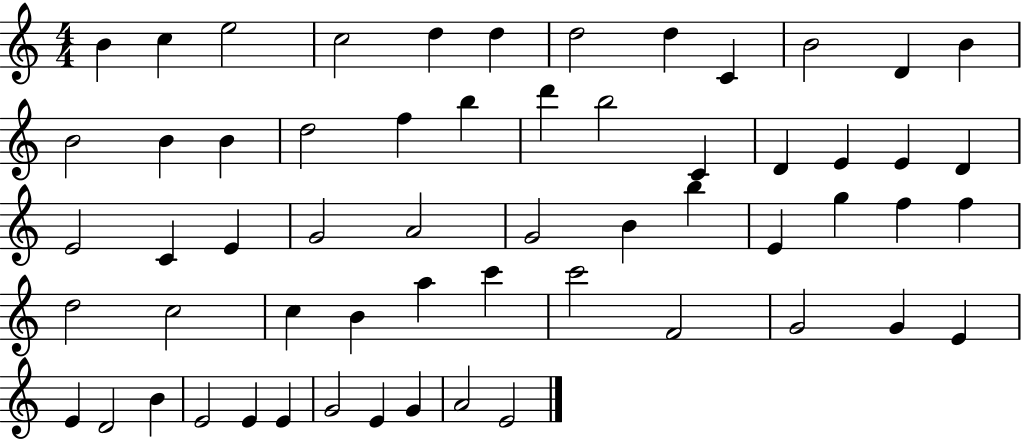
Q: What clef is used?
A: treble